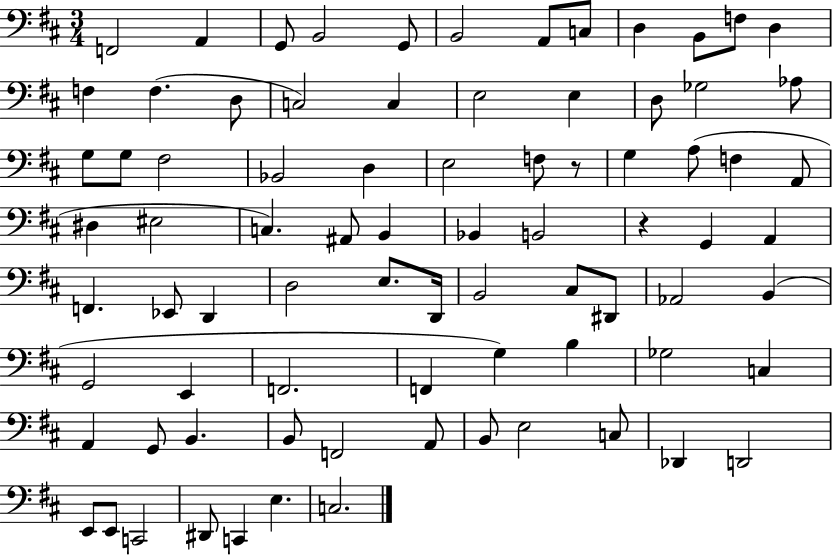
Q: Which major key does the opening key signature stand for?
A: D major